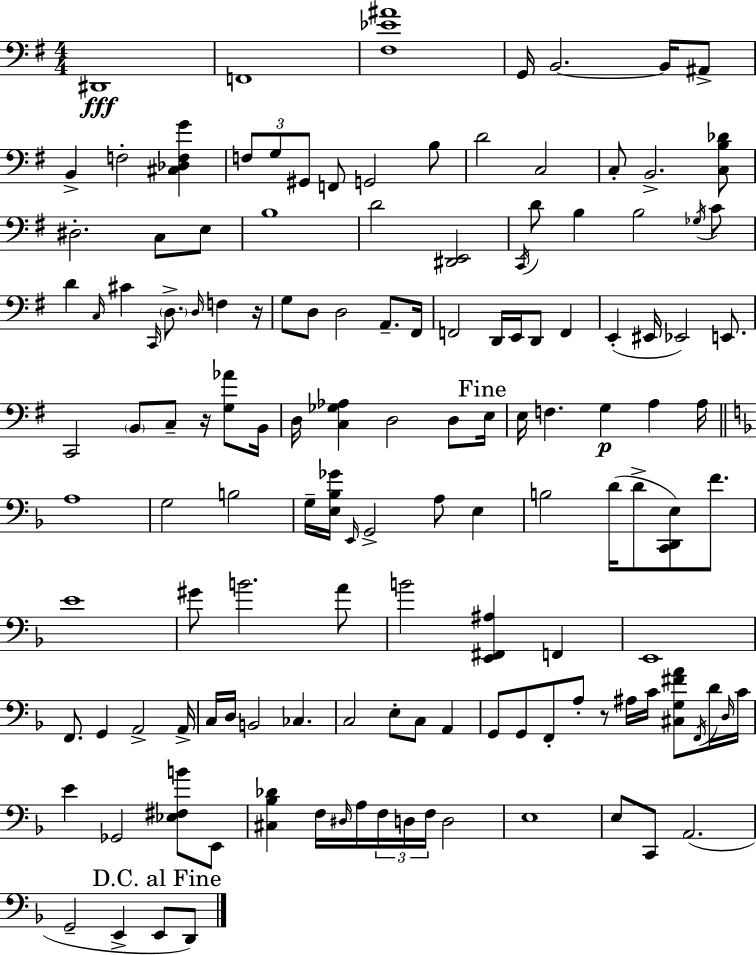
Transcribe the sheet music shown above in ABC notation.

X:1
T:
M:4/4
L:1/8
K:Em clef=bass
!fff!^D,,8 | =F,,8 | [F,_E^A]8 | G,,/2 B,,6- B,,/2 !accent!^A,, |
!accent!B,,2 .=F,4 [^C,_D,=F,G]2 | (3=F, G, ^G,, =F,, =G,,4 B, | D4 C,4 | .C, !accent!B,,6 [C,B,_D] |
.^D,6 C, E, | B,8 | D4 [^D,,E,,]4 | {/C,,/2} D B,2 B,4 {/_G,/2} C |
D2 {C,/2} ^C2 {=C,,/2} !accent!D,3/2 {D,/2} =F,2 z/2 | G, D, D,4 !tenuto!A,,3/2 F,,/2 | =F,,4 D,,/2 E,,/2 D,, =F,,2 | (.E,,2 ^E,,/2 _E,,4) =E,,3/2 |
C,,4 B,, !tenuto!C, z/2 [G,_A] B,,/2 | D,/2 [C,_G,_A,]2 D,4 D, E,/2 "^Fine"| E,/2 =F,3 !p!G,2 A,2 A,/2 ||
K:F clef=bass
A,8 | G,4 =B,4 | !tenuto!G,/2 [E,B,_G]/2 {E,,/2} !accent!=G,,4 A, E,2 | =B,4 (D/2 !accent!D [C,,D,,E,]) F3/2 |
E8 | ^G =B6 A | =B4 [E,,^F,,^A,]2 =F,,2 | E,,8 |
F,,3/2 G,,2 !accent!A,,4 !accent!A,,/2 | C,/2 D,/2 =B,,4 _C,3 | C,4 .E, C, A,,2 | G,, G,, .F,, .A, z ^A,/2 C/2 [^C,G,^F=A] {/=F,,/2} D/2 {D,/2} =C/2 |
E2 _G,,4 [_E,^F,=B] =E,, | [^C,B,_D]2 F,/2 {^D,/2} A,/2 (3F,/2 =D,/2 F,/2 =D,4 | E,8 | E, C,, (A,,6 |
!tenuto!G,,4 !accent!E,,2 E,, D,,) "^D.C. al Fine"|]